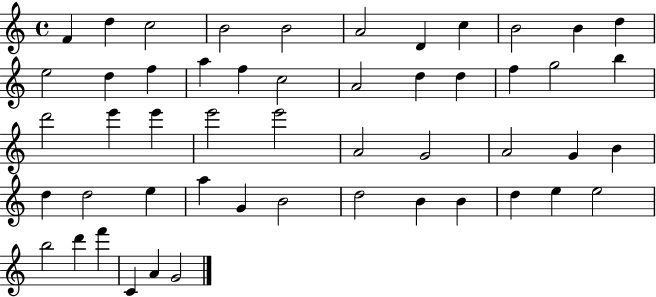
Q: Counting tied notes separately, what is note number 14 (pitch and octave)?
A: F5